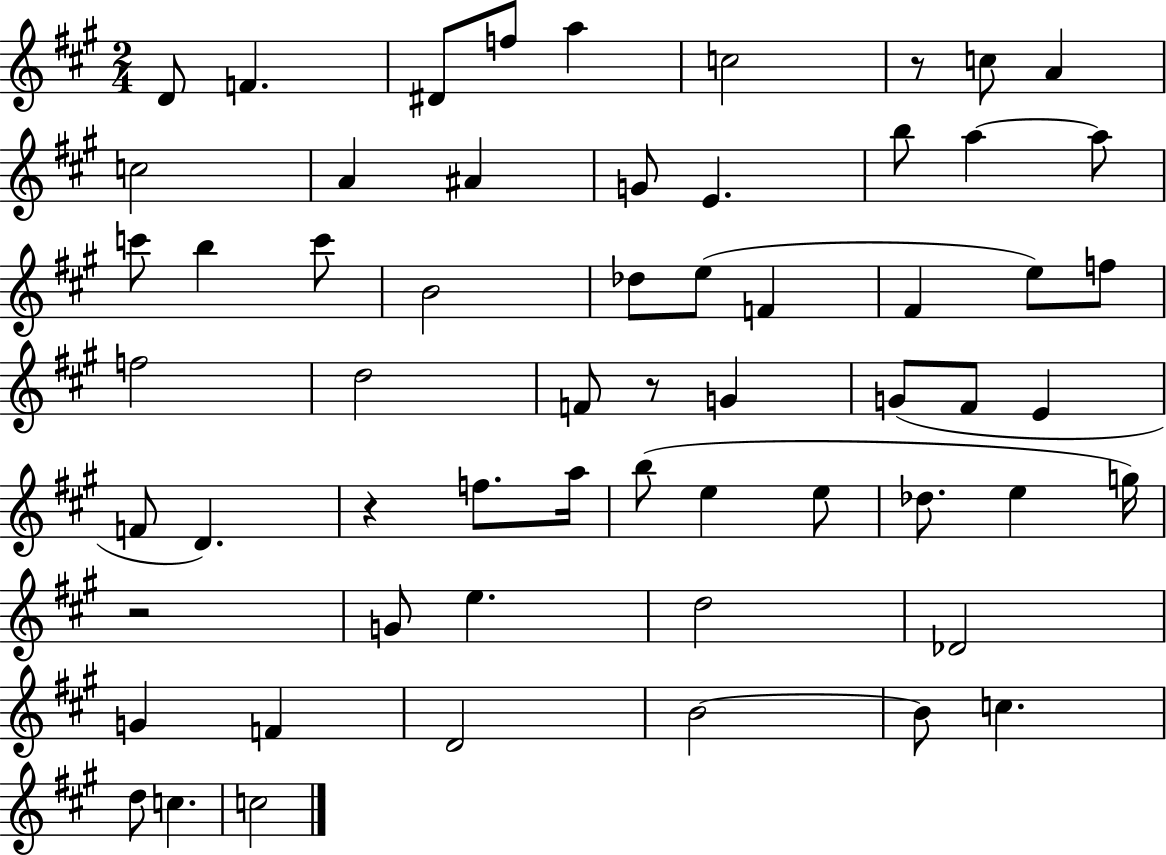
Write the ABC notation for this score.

X:1
T:
M:2/4
L:1/8
K:A
D =F3 | ^D =f a2 | =c4 | z =c A2 |
=c4 | A2 ^A2 | =G E3 | b a2- a |
=c' b2 =c' | B4 | _d (e =F2 | F2 e) =f |
=f4 | d4 | =F z =G2 | (=G F E2 |
=F D3) | z2 =f3/2 a/2 | (b e2 e | _d3/2 e2 =g/2) |
z4 | =G e3 | d4 | _D4 |
=G2 =F2 | D4 | B4- | B =c3 |
d =c3 | =c4 |]